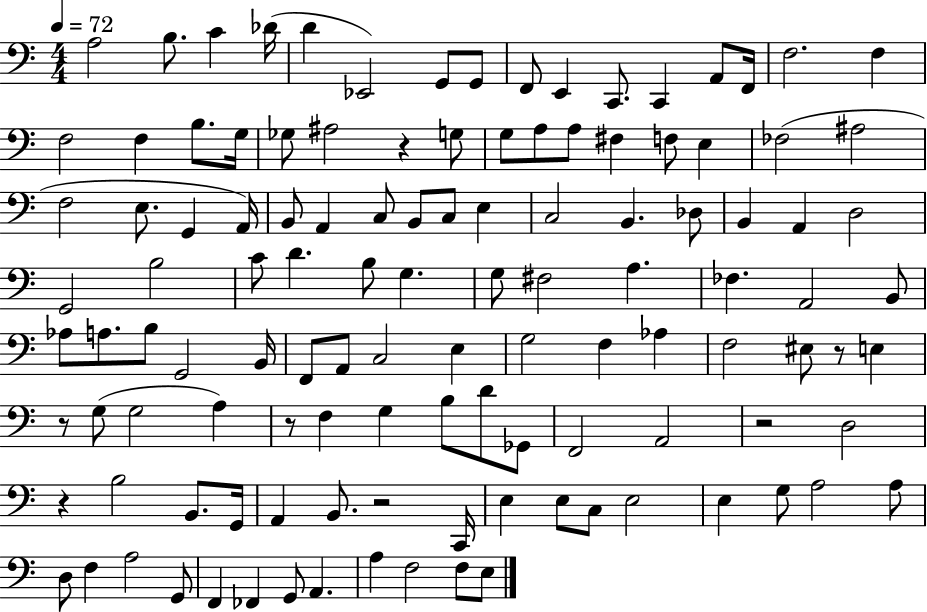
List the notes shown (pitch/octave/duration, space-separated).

A3/h B3/e. C4/q Db4/s D4/q Eb2/h G2/e G2/e F2/e E2/q C2/e. C2/q A2/e F2/s F3/h. F3/q F3/h F3/q B3/e. G3/s Gb3/e A#3/h R/q G3/e G3/e A3/e A3/e F#3/q F3/e E3/q Fb3/h A#3/h F3/h E3/e. G2/q A2/s B2/e A2/q C3/e B2/e C3/e E3/q C3/h B2/q. Db3/e B2/q A2/q D3/h G2/h B3/h C4/e D4/q. B3/e G3/q. G3/e F#3/h A3/q. Fb3/q. A2/h B2/e Ab3/e A3/e. B3/e G2/h B2/s F2/e A2/e C3/h E3/q G3/h F3/q Ab3/q F3/h E#3/e R/e E3/q R/e G3/e G3/h A3/q R/e F3/q G3/q B3/e D4/e Gb2/e F2/h A2/h R/h D3/h R/q B3/h B2/e. G2/s A2/q B2/e. R/h C2/s E3/q E3/e C3/e E3/h E3/q G3/e A3/h A3/e D3/e F3/q A3/h G2/e F2/q Fb2/q G2/e A2/q. A3/q F3/h F3/e E3/e